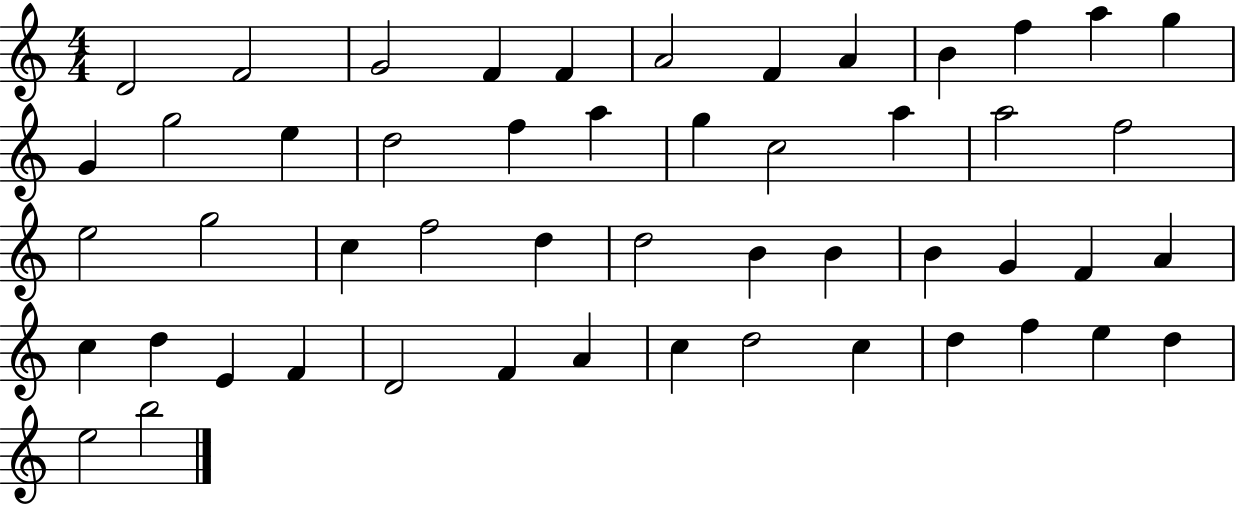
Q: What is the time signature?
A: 4/4